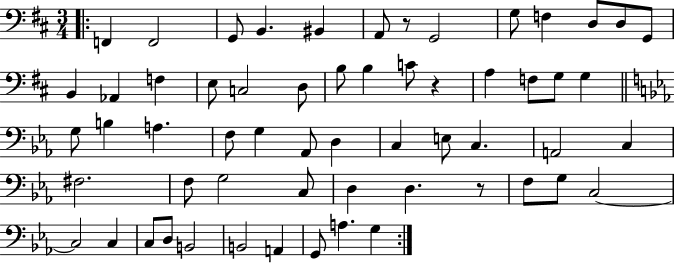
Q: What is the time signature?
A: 3/4